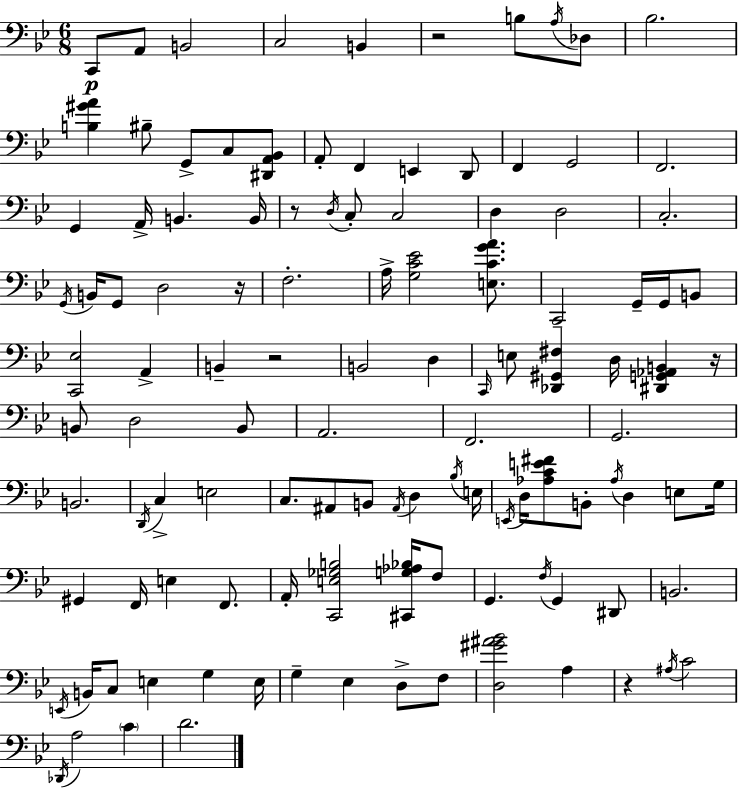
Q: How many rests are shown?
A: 6